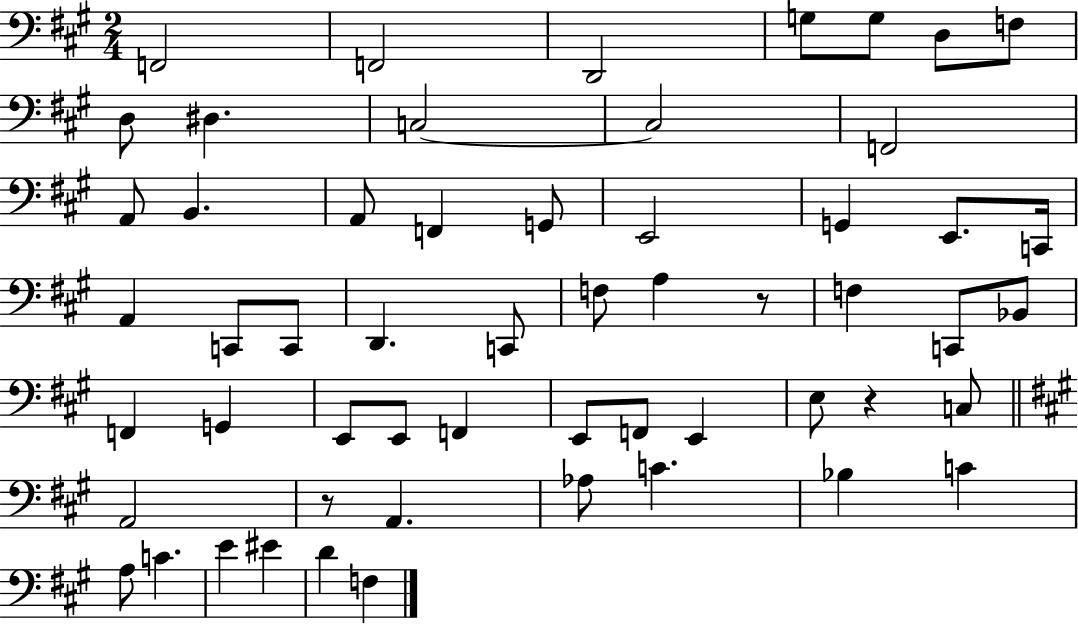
{
  \clef bass
  \numericTimeSignature
  \time 2/4
  \key a \major
  f,2 | f,2 | d,2 | g8 g8 d8 f8 | \break d8 dis4. | c2~ | c2 | f,2 | \break a,8 b,4. | a,8 f,4 g,8 | e,2 | g,4 e,8. c,16 | \break a,4 c,8 c,8 | d,4. c,8 | f8 a4 r8 | f4 c,8 bes,8 | \break f,4 g,4 | e,8 e,8 f,4 | e,8 f,8 e,4 | e8 r4 c8 | \break \bar "||" \break \key a \major a,2 | r8 a,4. | aes8 c'4. | bes4 c'4 | \break a8 c'4. | e'4 eis'4 | d'4 f4 | \bar "|."
}